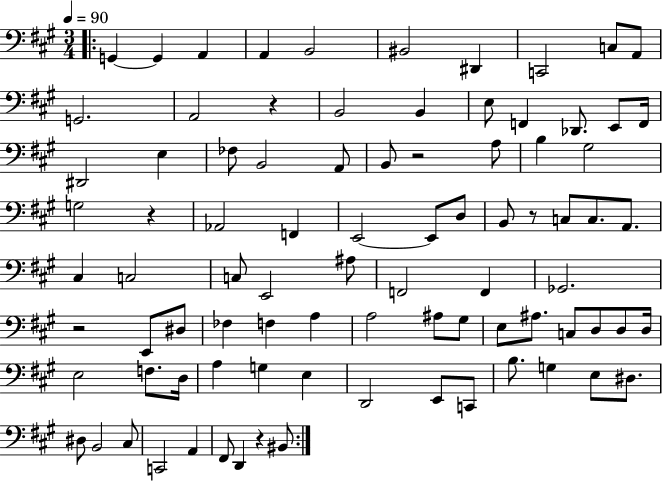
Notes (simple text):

G2/q G2/q A2/q A2/q B2/h B#2/h D#2/q C2/h C3/e A2/e G2/h. A2/h R/q B2/h B2/q E3/e F2/q Db2/e. E2/e F2/s D#2/h E3/q Fb3/e B2/h A2/e B2/e R/h A3/e B3/q G#3/h G3/h R/q Ab2/h F2/q E2/h E2/e D3/e B2/e R/e C3/e C3/e. A2/e. C#3/q C3/h C3/e E2/h A#3/e F2/h F2/q Gb2/h. R/h E2/e D#3/e Fb3/q F3/q A3/q A3/h A#3/e G#3/e E3/e A#3/e. C3/e D3/e D3/e D3/s E3/h F3/e. D3/s A3/q G3/q E3/q D2/h E2/e C2/e B3/e. G3/q E3/e D#3/e. D#3/e B2/h C#3/e C2/h A2/q F#2/e D2/q R/q B#2/e